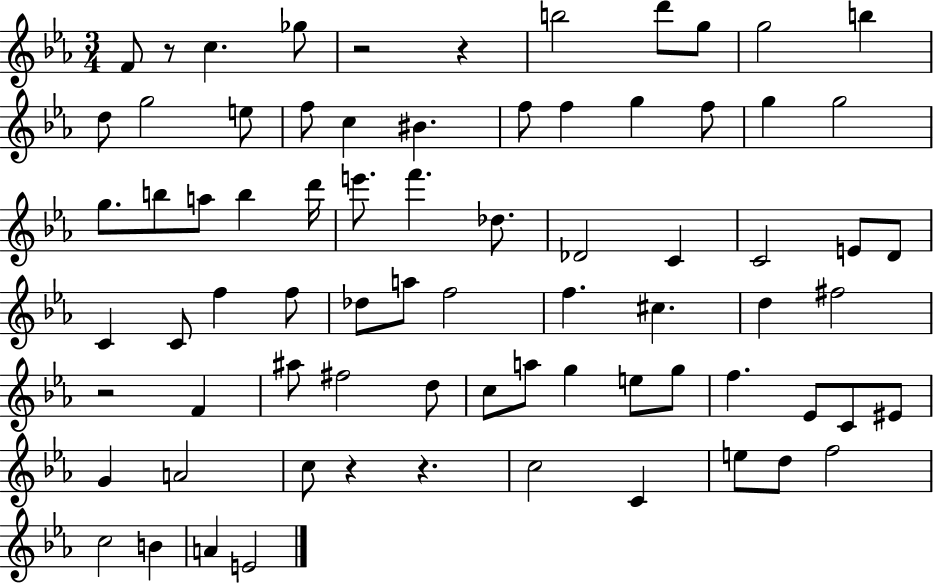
{
  \clef treble
  \numericTimeSignature
  \time 3/4
  \key ees \major
  f'8 r8 c''4. ges''8 | r2 r4 | b''2 d'''8 g''8 | g''2 b''4 | \break d''8 g''2 e''8 | f''8 c''4 bis'4. | f''8 f''4 g''4 f''8 | g''4 g''2 | \break g''8. b''8 a''8 b''4 d'''16 | e'''8. f'''4. des''8. | des'2 c'4 | c'2 e'8 d'8 | \break c'4 c'8 f''4 f''8 | des''8 a''8 f''2 | f''4. cis''4. | d''4 fis''2 | \break r2 f'4 | ais''8 fis''2 d''8 | c''8 a''8 g''4 e''8 g''8 | f''4. ees'8 c'8 eis'8 | \break g'4 a'2 | c''8 r4 r4. | c''2 c'4 | e''8 d''8 f''2 | \break c''2 b'4 | a'4 e'2 | \bar "|."
}